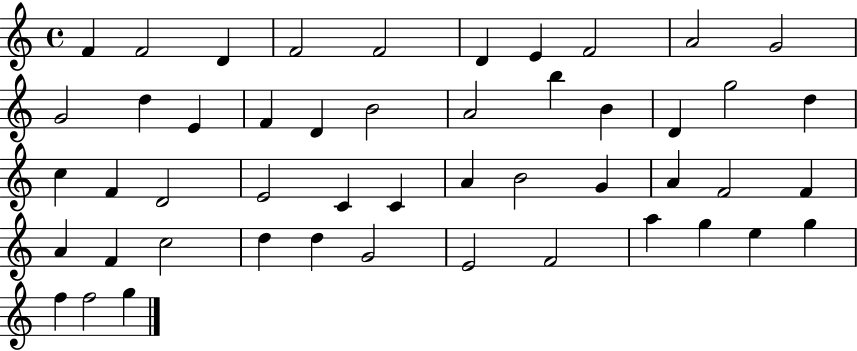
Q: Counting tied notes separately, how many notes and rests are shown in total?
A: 49